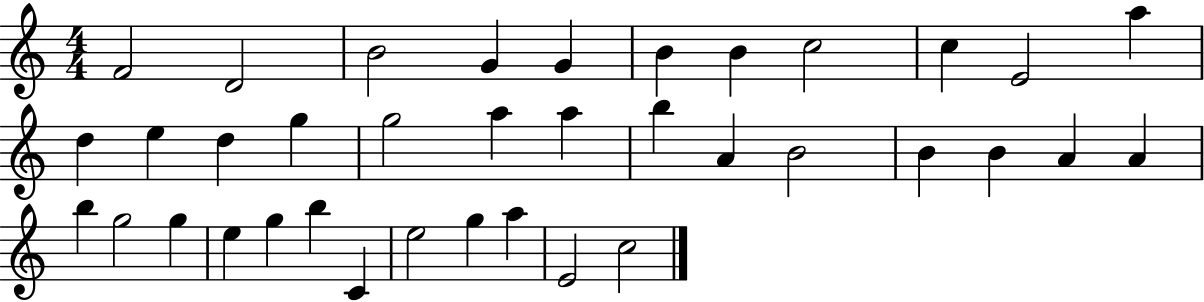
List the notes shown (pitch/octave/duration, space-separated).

F4/h D4/h B4/h G4/q G4/q B4/q B4/q C5/h C5/q E4/h A5/q D5/q E5/q D5/q G5/q G5/h A5/q A5/q B5/q A4/q B4/h B4/q B4/q A4/q A4/q B5/q G5/h G5/q E5/q G5/q B5/q C4/q E5/h G5/q A5/q E4/h C5/h